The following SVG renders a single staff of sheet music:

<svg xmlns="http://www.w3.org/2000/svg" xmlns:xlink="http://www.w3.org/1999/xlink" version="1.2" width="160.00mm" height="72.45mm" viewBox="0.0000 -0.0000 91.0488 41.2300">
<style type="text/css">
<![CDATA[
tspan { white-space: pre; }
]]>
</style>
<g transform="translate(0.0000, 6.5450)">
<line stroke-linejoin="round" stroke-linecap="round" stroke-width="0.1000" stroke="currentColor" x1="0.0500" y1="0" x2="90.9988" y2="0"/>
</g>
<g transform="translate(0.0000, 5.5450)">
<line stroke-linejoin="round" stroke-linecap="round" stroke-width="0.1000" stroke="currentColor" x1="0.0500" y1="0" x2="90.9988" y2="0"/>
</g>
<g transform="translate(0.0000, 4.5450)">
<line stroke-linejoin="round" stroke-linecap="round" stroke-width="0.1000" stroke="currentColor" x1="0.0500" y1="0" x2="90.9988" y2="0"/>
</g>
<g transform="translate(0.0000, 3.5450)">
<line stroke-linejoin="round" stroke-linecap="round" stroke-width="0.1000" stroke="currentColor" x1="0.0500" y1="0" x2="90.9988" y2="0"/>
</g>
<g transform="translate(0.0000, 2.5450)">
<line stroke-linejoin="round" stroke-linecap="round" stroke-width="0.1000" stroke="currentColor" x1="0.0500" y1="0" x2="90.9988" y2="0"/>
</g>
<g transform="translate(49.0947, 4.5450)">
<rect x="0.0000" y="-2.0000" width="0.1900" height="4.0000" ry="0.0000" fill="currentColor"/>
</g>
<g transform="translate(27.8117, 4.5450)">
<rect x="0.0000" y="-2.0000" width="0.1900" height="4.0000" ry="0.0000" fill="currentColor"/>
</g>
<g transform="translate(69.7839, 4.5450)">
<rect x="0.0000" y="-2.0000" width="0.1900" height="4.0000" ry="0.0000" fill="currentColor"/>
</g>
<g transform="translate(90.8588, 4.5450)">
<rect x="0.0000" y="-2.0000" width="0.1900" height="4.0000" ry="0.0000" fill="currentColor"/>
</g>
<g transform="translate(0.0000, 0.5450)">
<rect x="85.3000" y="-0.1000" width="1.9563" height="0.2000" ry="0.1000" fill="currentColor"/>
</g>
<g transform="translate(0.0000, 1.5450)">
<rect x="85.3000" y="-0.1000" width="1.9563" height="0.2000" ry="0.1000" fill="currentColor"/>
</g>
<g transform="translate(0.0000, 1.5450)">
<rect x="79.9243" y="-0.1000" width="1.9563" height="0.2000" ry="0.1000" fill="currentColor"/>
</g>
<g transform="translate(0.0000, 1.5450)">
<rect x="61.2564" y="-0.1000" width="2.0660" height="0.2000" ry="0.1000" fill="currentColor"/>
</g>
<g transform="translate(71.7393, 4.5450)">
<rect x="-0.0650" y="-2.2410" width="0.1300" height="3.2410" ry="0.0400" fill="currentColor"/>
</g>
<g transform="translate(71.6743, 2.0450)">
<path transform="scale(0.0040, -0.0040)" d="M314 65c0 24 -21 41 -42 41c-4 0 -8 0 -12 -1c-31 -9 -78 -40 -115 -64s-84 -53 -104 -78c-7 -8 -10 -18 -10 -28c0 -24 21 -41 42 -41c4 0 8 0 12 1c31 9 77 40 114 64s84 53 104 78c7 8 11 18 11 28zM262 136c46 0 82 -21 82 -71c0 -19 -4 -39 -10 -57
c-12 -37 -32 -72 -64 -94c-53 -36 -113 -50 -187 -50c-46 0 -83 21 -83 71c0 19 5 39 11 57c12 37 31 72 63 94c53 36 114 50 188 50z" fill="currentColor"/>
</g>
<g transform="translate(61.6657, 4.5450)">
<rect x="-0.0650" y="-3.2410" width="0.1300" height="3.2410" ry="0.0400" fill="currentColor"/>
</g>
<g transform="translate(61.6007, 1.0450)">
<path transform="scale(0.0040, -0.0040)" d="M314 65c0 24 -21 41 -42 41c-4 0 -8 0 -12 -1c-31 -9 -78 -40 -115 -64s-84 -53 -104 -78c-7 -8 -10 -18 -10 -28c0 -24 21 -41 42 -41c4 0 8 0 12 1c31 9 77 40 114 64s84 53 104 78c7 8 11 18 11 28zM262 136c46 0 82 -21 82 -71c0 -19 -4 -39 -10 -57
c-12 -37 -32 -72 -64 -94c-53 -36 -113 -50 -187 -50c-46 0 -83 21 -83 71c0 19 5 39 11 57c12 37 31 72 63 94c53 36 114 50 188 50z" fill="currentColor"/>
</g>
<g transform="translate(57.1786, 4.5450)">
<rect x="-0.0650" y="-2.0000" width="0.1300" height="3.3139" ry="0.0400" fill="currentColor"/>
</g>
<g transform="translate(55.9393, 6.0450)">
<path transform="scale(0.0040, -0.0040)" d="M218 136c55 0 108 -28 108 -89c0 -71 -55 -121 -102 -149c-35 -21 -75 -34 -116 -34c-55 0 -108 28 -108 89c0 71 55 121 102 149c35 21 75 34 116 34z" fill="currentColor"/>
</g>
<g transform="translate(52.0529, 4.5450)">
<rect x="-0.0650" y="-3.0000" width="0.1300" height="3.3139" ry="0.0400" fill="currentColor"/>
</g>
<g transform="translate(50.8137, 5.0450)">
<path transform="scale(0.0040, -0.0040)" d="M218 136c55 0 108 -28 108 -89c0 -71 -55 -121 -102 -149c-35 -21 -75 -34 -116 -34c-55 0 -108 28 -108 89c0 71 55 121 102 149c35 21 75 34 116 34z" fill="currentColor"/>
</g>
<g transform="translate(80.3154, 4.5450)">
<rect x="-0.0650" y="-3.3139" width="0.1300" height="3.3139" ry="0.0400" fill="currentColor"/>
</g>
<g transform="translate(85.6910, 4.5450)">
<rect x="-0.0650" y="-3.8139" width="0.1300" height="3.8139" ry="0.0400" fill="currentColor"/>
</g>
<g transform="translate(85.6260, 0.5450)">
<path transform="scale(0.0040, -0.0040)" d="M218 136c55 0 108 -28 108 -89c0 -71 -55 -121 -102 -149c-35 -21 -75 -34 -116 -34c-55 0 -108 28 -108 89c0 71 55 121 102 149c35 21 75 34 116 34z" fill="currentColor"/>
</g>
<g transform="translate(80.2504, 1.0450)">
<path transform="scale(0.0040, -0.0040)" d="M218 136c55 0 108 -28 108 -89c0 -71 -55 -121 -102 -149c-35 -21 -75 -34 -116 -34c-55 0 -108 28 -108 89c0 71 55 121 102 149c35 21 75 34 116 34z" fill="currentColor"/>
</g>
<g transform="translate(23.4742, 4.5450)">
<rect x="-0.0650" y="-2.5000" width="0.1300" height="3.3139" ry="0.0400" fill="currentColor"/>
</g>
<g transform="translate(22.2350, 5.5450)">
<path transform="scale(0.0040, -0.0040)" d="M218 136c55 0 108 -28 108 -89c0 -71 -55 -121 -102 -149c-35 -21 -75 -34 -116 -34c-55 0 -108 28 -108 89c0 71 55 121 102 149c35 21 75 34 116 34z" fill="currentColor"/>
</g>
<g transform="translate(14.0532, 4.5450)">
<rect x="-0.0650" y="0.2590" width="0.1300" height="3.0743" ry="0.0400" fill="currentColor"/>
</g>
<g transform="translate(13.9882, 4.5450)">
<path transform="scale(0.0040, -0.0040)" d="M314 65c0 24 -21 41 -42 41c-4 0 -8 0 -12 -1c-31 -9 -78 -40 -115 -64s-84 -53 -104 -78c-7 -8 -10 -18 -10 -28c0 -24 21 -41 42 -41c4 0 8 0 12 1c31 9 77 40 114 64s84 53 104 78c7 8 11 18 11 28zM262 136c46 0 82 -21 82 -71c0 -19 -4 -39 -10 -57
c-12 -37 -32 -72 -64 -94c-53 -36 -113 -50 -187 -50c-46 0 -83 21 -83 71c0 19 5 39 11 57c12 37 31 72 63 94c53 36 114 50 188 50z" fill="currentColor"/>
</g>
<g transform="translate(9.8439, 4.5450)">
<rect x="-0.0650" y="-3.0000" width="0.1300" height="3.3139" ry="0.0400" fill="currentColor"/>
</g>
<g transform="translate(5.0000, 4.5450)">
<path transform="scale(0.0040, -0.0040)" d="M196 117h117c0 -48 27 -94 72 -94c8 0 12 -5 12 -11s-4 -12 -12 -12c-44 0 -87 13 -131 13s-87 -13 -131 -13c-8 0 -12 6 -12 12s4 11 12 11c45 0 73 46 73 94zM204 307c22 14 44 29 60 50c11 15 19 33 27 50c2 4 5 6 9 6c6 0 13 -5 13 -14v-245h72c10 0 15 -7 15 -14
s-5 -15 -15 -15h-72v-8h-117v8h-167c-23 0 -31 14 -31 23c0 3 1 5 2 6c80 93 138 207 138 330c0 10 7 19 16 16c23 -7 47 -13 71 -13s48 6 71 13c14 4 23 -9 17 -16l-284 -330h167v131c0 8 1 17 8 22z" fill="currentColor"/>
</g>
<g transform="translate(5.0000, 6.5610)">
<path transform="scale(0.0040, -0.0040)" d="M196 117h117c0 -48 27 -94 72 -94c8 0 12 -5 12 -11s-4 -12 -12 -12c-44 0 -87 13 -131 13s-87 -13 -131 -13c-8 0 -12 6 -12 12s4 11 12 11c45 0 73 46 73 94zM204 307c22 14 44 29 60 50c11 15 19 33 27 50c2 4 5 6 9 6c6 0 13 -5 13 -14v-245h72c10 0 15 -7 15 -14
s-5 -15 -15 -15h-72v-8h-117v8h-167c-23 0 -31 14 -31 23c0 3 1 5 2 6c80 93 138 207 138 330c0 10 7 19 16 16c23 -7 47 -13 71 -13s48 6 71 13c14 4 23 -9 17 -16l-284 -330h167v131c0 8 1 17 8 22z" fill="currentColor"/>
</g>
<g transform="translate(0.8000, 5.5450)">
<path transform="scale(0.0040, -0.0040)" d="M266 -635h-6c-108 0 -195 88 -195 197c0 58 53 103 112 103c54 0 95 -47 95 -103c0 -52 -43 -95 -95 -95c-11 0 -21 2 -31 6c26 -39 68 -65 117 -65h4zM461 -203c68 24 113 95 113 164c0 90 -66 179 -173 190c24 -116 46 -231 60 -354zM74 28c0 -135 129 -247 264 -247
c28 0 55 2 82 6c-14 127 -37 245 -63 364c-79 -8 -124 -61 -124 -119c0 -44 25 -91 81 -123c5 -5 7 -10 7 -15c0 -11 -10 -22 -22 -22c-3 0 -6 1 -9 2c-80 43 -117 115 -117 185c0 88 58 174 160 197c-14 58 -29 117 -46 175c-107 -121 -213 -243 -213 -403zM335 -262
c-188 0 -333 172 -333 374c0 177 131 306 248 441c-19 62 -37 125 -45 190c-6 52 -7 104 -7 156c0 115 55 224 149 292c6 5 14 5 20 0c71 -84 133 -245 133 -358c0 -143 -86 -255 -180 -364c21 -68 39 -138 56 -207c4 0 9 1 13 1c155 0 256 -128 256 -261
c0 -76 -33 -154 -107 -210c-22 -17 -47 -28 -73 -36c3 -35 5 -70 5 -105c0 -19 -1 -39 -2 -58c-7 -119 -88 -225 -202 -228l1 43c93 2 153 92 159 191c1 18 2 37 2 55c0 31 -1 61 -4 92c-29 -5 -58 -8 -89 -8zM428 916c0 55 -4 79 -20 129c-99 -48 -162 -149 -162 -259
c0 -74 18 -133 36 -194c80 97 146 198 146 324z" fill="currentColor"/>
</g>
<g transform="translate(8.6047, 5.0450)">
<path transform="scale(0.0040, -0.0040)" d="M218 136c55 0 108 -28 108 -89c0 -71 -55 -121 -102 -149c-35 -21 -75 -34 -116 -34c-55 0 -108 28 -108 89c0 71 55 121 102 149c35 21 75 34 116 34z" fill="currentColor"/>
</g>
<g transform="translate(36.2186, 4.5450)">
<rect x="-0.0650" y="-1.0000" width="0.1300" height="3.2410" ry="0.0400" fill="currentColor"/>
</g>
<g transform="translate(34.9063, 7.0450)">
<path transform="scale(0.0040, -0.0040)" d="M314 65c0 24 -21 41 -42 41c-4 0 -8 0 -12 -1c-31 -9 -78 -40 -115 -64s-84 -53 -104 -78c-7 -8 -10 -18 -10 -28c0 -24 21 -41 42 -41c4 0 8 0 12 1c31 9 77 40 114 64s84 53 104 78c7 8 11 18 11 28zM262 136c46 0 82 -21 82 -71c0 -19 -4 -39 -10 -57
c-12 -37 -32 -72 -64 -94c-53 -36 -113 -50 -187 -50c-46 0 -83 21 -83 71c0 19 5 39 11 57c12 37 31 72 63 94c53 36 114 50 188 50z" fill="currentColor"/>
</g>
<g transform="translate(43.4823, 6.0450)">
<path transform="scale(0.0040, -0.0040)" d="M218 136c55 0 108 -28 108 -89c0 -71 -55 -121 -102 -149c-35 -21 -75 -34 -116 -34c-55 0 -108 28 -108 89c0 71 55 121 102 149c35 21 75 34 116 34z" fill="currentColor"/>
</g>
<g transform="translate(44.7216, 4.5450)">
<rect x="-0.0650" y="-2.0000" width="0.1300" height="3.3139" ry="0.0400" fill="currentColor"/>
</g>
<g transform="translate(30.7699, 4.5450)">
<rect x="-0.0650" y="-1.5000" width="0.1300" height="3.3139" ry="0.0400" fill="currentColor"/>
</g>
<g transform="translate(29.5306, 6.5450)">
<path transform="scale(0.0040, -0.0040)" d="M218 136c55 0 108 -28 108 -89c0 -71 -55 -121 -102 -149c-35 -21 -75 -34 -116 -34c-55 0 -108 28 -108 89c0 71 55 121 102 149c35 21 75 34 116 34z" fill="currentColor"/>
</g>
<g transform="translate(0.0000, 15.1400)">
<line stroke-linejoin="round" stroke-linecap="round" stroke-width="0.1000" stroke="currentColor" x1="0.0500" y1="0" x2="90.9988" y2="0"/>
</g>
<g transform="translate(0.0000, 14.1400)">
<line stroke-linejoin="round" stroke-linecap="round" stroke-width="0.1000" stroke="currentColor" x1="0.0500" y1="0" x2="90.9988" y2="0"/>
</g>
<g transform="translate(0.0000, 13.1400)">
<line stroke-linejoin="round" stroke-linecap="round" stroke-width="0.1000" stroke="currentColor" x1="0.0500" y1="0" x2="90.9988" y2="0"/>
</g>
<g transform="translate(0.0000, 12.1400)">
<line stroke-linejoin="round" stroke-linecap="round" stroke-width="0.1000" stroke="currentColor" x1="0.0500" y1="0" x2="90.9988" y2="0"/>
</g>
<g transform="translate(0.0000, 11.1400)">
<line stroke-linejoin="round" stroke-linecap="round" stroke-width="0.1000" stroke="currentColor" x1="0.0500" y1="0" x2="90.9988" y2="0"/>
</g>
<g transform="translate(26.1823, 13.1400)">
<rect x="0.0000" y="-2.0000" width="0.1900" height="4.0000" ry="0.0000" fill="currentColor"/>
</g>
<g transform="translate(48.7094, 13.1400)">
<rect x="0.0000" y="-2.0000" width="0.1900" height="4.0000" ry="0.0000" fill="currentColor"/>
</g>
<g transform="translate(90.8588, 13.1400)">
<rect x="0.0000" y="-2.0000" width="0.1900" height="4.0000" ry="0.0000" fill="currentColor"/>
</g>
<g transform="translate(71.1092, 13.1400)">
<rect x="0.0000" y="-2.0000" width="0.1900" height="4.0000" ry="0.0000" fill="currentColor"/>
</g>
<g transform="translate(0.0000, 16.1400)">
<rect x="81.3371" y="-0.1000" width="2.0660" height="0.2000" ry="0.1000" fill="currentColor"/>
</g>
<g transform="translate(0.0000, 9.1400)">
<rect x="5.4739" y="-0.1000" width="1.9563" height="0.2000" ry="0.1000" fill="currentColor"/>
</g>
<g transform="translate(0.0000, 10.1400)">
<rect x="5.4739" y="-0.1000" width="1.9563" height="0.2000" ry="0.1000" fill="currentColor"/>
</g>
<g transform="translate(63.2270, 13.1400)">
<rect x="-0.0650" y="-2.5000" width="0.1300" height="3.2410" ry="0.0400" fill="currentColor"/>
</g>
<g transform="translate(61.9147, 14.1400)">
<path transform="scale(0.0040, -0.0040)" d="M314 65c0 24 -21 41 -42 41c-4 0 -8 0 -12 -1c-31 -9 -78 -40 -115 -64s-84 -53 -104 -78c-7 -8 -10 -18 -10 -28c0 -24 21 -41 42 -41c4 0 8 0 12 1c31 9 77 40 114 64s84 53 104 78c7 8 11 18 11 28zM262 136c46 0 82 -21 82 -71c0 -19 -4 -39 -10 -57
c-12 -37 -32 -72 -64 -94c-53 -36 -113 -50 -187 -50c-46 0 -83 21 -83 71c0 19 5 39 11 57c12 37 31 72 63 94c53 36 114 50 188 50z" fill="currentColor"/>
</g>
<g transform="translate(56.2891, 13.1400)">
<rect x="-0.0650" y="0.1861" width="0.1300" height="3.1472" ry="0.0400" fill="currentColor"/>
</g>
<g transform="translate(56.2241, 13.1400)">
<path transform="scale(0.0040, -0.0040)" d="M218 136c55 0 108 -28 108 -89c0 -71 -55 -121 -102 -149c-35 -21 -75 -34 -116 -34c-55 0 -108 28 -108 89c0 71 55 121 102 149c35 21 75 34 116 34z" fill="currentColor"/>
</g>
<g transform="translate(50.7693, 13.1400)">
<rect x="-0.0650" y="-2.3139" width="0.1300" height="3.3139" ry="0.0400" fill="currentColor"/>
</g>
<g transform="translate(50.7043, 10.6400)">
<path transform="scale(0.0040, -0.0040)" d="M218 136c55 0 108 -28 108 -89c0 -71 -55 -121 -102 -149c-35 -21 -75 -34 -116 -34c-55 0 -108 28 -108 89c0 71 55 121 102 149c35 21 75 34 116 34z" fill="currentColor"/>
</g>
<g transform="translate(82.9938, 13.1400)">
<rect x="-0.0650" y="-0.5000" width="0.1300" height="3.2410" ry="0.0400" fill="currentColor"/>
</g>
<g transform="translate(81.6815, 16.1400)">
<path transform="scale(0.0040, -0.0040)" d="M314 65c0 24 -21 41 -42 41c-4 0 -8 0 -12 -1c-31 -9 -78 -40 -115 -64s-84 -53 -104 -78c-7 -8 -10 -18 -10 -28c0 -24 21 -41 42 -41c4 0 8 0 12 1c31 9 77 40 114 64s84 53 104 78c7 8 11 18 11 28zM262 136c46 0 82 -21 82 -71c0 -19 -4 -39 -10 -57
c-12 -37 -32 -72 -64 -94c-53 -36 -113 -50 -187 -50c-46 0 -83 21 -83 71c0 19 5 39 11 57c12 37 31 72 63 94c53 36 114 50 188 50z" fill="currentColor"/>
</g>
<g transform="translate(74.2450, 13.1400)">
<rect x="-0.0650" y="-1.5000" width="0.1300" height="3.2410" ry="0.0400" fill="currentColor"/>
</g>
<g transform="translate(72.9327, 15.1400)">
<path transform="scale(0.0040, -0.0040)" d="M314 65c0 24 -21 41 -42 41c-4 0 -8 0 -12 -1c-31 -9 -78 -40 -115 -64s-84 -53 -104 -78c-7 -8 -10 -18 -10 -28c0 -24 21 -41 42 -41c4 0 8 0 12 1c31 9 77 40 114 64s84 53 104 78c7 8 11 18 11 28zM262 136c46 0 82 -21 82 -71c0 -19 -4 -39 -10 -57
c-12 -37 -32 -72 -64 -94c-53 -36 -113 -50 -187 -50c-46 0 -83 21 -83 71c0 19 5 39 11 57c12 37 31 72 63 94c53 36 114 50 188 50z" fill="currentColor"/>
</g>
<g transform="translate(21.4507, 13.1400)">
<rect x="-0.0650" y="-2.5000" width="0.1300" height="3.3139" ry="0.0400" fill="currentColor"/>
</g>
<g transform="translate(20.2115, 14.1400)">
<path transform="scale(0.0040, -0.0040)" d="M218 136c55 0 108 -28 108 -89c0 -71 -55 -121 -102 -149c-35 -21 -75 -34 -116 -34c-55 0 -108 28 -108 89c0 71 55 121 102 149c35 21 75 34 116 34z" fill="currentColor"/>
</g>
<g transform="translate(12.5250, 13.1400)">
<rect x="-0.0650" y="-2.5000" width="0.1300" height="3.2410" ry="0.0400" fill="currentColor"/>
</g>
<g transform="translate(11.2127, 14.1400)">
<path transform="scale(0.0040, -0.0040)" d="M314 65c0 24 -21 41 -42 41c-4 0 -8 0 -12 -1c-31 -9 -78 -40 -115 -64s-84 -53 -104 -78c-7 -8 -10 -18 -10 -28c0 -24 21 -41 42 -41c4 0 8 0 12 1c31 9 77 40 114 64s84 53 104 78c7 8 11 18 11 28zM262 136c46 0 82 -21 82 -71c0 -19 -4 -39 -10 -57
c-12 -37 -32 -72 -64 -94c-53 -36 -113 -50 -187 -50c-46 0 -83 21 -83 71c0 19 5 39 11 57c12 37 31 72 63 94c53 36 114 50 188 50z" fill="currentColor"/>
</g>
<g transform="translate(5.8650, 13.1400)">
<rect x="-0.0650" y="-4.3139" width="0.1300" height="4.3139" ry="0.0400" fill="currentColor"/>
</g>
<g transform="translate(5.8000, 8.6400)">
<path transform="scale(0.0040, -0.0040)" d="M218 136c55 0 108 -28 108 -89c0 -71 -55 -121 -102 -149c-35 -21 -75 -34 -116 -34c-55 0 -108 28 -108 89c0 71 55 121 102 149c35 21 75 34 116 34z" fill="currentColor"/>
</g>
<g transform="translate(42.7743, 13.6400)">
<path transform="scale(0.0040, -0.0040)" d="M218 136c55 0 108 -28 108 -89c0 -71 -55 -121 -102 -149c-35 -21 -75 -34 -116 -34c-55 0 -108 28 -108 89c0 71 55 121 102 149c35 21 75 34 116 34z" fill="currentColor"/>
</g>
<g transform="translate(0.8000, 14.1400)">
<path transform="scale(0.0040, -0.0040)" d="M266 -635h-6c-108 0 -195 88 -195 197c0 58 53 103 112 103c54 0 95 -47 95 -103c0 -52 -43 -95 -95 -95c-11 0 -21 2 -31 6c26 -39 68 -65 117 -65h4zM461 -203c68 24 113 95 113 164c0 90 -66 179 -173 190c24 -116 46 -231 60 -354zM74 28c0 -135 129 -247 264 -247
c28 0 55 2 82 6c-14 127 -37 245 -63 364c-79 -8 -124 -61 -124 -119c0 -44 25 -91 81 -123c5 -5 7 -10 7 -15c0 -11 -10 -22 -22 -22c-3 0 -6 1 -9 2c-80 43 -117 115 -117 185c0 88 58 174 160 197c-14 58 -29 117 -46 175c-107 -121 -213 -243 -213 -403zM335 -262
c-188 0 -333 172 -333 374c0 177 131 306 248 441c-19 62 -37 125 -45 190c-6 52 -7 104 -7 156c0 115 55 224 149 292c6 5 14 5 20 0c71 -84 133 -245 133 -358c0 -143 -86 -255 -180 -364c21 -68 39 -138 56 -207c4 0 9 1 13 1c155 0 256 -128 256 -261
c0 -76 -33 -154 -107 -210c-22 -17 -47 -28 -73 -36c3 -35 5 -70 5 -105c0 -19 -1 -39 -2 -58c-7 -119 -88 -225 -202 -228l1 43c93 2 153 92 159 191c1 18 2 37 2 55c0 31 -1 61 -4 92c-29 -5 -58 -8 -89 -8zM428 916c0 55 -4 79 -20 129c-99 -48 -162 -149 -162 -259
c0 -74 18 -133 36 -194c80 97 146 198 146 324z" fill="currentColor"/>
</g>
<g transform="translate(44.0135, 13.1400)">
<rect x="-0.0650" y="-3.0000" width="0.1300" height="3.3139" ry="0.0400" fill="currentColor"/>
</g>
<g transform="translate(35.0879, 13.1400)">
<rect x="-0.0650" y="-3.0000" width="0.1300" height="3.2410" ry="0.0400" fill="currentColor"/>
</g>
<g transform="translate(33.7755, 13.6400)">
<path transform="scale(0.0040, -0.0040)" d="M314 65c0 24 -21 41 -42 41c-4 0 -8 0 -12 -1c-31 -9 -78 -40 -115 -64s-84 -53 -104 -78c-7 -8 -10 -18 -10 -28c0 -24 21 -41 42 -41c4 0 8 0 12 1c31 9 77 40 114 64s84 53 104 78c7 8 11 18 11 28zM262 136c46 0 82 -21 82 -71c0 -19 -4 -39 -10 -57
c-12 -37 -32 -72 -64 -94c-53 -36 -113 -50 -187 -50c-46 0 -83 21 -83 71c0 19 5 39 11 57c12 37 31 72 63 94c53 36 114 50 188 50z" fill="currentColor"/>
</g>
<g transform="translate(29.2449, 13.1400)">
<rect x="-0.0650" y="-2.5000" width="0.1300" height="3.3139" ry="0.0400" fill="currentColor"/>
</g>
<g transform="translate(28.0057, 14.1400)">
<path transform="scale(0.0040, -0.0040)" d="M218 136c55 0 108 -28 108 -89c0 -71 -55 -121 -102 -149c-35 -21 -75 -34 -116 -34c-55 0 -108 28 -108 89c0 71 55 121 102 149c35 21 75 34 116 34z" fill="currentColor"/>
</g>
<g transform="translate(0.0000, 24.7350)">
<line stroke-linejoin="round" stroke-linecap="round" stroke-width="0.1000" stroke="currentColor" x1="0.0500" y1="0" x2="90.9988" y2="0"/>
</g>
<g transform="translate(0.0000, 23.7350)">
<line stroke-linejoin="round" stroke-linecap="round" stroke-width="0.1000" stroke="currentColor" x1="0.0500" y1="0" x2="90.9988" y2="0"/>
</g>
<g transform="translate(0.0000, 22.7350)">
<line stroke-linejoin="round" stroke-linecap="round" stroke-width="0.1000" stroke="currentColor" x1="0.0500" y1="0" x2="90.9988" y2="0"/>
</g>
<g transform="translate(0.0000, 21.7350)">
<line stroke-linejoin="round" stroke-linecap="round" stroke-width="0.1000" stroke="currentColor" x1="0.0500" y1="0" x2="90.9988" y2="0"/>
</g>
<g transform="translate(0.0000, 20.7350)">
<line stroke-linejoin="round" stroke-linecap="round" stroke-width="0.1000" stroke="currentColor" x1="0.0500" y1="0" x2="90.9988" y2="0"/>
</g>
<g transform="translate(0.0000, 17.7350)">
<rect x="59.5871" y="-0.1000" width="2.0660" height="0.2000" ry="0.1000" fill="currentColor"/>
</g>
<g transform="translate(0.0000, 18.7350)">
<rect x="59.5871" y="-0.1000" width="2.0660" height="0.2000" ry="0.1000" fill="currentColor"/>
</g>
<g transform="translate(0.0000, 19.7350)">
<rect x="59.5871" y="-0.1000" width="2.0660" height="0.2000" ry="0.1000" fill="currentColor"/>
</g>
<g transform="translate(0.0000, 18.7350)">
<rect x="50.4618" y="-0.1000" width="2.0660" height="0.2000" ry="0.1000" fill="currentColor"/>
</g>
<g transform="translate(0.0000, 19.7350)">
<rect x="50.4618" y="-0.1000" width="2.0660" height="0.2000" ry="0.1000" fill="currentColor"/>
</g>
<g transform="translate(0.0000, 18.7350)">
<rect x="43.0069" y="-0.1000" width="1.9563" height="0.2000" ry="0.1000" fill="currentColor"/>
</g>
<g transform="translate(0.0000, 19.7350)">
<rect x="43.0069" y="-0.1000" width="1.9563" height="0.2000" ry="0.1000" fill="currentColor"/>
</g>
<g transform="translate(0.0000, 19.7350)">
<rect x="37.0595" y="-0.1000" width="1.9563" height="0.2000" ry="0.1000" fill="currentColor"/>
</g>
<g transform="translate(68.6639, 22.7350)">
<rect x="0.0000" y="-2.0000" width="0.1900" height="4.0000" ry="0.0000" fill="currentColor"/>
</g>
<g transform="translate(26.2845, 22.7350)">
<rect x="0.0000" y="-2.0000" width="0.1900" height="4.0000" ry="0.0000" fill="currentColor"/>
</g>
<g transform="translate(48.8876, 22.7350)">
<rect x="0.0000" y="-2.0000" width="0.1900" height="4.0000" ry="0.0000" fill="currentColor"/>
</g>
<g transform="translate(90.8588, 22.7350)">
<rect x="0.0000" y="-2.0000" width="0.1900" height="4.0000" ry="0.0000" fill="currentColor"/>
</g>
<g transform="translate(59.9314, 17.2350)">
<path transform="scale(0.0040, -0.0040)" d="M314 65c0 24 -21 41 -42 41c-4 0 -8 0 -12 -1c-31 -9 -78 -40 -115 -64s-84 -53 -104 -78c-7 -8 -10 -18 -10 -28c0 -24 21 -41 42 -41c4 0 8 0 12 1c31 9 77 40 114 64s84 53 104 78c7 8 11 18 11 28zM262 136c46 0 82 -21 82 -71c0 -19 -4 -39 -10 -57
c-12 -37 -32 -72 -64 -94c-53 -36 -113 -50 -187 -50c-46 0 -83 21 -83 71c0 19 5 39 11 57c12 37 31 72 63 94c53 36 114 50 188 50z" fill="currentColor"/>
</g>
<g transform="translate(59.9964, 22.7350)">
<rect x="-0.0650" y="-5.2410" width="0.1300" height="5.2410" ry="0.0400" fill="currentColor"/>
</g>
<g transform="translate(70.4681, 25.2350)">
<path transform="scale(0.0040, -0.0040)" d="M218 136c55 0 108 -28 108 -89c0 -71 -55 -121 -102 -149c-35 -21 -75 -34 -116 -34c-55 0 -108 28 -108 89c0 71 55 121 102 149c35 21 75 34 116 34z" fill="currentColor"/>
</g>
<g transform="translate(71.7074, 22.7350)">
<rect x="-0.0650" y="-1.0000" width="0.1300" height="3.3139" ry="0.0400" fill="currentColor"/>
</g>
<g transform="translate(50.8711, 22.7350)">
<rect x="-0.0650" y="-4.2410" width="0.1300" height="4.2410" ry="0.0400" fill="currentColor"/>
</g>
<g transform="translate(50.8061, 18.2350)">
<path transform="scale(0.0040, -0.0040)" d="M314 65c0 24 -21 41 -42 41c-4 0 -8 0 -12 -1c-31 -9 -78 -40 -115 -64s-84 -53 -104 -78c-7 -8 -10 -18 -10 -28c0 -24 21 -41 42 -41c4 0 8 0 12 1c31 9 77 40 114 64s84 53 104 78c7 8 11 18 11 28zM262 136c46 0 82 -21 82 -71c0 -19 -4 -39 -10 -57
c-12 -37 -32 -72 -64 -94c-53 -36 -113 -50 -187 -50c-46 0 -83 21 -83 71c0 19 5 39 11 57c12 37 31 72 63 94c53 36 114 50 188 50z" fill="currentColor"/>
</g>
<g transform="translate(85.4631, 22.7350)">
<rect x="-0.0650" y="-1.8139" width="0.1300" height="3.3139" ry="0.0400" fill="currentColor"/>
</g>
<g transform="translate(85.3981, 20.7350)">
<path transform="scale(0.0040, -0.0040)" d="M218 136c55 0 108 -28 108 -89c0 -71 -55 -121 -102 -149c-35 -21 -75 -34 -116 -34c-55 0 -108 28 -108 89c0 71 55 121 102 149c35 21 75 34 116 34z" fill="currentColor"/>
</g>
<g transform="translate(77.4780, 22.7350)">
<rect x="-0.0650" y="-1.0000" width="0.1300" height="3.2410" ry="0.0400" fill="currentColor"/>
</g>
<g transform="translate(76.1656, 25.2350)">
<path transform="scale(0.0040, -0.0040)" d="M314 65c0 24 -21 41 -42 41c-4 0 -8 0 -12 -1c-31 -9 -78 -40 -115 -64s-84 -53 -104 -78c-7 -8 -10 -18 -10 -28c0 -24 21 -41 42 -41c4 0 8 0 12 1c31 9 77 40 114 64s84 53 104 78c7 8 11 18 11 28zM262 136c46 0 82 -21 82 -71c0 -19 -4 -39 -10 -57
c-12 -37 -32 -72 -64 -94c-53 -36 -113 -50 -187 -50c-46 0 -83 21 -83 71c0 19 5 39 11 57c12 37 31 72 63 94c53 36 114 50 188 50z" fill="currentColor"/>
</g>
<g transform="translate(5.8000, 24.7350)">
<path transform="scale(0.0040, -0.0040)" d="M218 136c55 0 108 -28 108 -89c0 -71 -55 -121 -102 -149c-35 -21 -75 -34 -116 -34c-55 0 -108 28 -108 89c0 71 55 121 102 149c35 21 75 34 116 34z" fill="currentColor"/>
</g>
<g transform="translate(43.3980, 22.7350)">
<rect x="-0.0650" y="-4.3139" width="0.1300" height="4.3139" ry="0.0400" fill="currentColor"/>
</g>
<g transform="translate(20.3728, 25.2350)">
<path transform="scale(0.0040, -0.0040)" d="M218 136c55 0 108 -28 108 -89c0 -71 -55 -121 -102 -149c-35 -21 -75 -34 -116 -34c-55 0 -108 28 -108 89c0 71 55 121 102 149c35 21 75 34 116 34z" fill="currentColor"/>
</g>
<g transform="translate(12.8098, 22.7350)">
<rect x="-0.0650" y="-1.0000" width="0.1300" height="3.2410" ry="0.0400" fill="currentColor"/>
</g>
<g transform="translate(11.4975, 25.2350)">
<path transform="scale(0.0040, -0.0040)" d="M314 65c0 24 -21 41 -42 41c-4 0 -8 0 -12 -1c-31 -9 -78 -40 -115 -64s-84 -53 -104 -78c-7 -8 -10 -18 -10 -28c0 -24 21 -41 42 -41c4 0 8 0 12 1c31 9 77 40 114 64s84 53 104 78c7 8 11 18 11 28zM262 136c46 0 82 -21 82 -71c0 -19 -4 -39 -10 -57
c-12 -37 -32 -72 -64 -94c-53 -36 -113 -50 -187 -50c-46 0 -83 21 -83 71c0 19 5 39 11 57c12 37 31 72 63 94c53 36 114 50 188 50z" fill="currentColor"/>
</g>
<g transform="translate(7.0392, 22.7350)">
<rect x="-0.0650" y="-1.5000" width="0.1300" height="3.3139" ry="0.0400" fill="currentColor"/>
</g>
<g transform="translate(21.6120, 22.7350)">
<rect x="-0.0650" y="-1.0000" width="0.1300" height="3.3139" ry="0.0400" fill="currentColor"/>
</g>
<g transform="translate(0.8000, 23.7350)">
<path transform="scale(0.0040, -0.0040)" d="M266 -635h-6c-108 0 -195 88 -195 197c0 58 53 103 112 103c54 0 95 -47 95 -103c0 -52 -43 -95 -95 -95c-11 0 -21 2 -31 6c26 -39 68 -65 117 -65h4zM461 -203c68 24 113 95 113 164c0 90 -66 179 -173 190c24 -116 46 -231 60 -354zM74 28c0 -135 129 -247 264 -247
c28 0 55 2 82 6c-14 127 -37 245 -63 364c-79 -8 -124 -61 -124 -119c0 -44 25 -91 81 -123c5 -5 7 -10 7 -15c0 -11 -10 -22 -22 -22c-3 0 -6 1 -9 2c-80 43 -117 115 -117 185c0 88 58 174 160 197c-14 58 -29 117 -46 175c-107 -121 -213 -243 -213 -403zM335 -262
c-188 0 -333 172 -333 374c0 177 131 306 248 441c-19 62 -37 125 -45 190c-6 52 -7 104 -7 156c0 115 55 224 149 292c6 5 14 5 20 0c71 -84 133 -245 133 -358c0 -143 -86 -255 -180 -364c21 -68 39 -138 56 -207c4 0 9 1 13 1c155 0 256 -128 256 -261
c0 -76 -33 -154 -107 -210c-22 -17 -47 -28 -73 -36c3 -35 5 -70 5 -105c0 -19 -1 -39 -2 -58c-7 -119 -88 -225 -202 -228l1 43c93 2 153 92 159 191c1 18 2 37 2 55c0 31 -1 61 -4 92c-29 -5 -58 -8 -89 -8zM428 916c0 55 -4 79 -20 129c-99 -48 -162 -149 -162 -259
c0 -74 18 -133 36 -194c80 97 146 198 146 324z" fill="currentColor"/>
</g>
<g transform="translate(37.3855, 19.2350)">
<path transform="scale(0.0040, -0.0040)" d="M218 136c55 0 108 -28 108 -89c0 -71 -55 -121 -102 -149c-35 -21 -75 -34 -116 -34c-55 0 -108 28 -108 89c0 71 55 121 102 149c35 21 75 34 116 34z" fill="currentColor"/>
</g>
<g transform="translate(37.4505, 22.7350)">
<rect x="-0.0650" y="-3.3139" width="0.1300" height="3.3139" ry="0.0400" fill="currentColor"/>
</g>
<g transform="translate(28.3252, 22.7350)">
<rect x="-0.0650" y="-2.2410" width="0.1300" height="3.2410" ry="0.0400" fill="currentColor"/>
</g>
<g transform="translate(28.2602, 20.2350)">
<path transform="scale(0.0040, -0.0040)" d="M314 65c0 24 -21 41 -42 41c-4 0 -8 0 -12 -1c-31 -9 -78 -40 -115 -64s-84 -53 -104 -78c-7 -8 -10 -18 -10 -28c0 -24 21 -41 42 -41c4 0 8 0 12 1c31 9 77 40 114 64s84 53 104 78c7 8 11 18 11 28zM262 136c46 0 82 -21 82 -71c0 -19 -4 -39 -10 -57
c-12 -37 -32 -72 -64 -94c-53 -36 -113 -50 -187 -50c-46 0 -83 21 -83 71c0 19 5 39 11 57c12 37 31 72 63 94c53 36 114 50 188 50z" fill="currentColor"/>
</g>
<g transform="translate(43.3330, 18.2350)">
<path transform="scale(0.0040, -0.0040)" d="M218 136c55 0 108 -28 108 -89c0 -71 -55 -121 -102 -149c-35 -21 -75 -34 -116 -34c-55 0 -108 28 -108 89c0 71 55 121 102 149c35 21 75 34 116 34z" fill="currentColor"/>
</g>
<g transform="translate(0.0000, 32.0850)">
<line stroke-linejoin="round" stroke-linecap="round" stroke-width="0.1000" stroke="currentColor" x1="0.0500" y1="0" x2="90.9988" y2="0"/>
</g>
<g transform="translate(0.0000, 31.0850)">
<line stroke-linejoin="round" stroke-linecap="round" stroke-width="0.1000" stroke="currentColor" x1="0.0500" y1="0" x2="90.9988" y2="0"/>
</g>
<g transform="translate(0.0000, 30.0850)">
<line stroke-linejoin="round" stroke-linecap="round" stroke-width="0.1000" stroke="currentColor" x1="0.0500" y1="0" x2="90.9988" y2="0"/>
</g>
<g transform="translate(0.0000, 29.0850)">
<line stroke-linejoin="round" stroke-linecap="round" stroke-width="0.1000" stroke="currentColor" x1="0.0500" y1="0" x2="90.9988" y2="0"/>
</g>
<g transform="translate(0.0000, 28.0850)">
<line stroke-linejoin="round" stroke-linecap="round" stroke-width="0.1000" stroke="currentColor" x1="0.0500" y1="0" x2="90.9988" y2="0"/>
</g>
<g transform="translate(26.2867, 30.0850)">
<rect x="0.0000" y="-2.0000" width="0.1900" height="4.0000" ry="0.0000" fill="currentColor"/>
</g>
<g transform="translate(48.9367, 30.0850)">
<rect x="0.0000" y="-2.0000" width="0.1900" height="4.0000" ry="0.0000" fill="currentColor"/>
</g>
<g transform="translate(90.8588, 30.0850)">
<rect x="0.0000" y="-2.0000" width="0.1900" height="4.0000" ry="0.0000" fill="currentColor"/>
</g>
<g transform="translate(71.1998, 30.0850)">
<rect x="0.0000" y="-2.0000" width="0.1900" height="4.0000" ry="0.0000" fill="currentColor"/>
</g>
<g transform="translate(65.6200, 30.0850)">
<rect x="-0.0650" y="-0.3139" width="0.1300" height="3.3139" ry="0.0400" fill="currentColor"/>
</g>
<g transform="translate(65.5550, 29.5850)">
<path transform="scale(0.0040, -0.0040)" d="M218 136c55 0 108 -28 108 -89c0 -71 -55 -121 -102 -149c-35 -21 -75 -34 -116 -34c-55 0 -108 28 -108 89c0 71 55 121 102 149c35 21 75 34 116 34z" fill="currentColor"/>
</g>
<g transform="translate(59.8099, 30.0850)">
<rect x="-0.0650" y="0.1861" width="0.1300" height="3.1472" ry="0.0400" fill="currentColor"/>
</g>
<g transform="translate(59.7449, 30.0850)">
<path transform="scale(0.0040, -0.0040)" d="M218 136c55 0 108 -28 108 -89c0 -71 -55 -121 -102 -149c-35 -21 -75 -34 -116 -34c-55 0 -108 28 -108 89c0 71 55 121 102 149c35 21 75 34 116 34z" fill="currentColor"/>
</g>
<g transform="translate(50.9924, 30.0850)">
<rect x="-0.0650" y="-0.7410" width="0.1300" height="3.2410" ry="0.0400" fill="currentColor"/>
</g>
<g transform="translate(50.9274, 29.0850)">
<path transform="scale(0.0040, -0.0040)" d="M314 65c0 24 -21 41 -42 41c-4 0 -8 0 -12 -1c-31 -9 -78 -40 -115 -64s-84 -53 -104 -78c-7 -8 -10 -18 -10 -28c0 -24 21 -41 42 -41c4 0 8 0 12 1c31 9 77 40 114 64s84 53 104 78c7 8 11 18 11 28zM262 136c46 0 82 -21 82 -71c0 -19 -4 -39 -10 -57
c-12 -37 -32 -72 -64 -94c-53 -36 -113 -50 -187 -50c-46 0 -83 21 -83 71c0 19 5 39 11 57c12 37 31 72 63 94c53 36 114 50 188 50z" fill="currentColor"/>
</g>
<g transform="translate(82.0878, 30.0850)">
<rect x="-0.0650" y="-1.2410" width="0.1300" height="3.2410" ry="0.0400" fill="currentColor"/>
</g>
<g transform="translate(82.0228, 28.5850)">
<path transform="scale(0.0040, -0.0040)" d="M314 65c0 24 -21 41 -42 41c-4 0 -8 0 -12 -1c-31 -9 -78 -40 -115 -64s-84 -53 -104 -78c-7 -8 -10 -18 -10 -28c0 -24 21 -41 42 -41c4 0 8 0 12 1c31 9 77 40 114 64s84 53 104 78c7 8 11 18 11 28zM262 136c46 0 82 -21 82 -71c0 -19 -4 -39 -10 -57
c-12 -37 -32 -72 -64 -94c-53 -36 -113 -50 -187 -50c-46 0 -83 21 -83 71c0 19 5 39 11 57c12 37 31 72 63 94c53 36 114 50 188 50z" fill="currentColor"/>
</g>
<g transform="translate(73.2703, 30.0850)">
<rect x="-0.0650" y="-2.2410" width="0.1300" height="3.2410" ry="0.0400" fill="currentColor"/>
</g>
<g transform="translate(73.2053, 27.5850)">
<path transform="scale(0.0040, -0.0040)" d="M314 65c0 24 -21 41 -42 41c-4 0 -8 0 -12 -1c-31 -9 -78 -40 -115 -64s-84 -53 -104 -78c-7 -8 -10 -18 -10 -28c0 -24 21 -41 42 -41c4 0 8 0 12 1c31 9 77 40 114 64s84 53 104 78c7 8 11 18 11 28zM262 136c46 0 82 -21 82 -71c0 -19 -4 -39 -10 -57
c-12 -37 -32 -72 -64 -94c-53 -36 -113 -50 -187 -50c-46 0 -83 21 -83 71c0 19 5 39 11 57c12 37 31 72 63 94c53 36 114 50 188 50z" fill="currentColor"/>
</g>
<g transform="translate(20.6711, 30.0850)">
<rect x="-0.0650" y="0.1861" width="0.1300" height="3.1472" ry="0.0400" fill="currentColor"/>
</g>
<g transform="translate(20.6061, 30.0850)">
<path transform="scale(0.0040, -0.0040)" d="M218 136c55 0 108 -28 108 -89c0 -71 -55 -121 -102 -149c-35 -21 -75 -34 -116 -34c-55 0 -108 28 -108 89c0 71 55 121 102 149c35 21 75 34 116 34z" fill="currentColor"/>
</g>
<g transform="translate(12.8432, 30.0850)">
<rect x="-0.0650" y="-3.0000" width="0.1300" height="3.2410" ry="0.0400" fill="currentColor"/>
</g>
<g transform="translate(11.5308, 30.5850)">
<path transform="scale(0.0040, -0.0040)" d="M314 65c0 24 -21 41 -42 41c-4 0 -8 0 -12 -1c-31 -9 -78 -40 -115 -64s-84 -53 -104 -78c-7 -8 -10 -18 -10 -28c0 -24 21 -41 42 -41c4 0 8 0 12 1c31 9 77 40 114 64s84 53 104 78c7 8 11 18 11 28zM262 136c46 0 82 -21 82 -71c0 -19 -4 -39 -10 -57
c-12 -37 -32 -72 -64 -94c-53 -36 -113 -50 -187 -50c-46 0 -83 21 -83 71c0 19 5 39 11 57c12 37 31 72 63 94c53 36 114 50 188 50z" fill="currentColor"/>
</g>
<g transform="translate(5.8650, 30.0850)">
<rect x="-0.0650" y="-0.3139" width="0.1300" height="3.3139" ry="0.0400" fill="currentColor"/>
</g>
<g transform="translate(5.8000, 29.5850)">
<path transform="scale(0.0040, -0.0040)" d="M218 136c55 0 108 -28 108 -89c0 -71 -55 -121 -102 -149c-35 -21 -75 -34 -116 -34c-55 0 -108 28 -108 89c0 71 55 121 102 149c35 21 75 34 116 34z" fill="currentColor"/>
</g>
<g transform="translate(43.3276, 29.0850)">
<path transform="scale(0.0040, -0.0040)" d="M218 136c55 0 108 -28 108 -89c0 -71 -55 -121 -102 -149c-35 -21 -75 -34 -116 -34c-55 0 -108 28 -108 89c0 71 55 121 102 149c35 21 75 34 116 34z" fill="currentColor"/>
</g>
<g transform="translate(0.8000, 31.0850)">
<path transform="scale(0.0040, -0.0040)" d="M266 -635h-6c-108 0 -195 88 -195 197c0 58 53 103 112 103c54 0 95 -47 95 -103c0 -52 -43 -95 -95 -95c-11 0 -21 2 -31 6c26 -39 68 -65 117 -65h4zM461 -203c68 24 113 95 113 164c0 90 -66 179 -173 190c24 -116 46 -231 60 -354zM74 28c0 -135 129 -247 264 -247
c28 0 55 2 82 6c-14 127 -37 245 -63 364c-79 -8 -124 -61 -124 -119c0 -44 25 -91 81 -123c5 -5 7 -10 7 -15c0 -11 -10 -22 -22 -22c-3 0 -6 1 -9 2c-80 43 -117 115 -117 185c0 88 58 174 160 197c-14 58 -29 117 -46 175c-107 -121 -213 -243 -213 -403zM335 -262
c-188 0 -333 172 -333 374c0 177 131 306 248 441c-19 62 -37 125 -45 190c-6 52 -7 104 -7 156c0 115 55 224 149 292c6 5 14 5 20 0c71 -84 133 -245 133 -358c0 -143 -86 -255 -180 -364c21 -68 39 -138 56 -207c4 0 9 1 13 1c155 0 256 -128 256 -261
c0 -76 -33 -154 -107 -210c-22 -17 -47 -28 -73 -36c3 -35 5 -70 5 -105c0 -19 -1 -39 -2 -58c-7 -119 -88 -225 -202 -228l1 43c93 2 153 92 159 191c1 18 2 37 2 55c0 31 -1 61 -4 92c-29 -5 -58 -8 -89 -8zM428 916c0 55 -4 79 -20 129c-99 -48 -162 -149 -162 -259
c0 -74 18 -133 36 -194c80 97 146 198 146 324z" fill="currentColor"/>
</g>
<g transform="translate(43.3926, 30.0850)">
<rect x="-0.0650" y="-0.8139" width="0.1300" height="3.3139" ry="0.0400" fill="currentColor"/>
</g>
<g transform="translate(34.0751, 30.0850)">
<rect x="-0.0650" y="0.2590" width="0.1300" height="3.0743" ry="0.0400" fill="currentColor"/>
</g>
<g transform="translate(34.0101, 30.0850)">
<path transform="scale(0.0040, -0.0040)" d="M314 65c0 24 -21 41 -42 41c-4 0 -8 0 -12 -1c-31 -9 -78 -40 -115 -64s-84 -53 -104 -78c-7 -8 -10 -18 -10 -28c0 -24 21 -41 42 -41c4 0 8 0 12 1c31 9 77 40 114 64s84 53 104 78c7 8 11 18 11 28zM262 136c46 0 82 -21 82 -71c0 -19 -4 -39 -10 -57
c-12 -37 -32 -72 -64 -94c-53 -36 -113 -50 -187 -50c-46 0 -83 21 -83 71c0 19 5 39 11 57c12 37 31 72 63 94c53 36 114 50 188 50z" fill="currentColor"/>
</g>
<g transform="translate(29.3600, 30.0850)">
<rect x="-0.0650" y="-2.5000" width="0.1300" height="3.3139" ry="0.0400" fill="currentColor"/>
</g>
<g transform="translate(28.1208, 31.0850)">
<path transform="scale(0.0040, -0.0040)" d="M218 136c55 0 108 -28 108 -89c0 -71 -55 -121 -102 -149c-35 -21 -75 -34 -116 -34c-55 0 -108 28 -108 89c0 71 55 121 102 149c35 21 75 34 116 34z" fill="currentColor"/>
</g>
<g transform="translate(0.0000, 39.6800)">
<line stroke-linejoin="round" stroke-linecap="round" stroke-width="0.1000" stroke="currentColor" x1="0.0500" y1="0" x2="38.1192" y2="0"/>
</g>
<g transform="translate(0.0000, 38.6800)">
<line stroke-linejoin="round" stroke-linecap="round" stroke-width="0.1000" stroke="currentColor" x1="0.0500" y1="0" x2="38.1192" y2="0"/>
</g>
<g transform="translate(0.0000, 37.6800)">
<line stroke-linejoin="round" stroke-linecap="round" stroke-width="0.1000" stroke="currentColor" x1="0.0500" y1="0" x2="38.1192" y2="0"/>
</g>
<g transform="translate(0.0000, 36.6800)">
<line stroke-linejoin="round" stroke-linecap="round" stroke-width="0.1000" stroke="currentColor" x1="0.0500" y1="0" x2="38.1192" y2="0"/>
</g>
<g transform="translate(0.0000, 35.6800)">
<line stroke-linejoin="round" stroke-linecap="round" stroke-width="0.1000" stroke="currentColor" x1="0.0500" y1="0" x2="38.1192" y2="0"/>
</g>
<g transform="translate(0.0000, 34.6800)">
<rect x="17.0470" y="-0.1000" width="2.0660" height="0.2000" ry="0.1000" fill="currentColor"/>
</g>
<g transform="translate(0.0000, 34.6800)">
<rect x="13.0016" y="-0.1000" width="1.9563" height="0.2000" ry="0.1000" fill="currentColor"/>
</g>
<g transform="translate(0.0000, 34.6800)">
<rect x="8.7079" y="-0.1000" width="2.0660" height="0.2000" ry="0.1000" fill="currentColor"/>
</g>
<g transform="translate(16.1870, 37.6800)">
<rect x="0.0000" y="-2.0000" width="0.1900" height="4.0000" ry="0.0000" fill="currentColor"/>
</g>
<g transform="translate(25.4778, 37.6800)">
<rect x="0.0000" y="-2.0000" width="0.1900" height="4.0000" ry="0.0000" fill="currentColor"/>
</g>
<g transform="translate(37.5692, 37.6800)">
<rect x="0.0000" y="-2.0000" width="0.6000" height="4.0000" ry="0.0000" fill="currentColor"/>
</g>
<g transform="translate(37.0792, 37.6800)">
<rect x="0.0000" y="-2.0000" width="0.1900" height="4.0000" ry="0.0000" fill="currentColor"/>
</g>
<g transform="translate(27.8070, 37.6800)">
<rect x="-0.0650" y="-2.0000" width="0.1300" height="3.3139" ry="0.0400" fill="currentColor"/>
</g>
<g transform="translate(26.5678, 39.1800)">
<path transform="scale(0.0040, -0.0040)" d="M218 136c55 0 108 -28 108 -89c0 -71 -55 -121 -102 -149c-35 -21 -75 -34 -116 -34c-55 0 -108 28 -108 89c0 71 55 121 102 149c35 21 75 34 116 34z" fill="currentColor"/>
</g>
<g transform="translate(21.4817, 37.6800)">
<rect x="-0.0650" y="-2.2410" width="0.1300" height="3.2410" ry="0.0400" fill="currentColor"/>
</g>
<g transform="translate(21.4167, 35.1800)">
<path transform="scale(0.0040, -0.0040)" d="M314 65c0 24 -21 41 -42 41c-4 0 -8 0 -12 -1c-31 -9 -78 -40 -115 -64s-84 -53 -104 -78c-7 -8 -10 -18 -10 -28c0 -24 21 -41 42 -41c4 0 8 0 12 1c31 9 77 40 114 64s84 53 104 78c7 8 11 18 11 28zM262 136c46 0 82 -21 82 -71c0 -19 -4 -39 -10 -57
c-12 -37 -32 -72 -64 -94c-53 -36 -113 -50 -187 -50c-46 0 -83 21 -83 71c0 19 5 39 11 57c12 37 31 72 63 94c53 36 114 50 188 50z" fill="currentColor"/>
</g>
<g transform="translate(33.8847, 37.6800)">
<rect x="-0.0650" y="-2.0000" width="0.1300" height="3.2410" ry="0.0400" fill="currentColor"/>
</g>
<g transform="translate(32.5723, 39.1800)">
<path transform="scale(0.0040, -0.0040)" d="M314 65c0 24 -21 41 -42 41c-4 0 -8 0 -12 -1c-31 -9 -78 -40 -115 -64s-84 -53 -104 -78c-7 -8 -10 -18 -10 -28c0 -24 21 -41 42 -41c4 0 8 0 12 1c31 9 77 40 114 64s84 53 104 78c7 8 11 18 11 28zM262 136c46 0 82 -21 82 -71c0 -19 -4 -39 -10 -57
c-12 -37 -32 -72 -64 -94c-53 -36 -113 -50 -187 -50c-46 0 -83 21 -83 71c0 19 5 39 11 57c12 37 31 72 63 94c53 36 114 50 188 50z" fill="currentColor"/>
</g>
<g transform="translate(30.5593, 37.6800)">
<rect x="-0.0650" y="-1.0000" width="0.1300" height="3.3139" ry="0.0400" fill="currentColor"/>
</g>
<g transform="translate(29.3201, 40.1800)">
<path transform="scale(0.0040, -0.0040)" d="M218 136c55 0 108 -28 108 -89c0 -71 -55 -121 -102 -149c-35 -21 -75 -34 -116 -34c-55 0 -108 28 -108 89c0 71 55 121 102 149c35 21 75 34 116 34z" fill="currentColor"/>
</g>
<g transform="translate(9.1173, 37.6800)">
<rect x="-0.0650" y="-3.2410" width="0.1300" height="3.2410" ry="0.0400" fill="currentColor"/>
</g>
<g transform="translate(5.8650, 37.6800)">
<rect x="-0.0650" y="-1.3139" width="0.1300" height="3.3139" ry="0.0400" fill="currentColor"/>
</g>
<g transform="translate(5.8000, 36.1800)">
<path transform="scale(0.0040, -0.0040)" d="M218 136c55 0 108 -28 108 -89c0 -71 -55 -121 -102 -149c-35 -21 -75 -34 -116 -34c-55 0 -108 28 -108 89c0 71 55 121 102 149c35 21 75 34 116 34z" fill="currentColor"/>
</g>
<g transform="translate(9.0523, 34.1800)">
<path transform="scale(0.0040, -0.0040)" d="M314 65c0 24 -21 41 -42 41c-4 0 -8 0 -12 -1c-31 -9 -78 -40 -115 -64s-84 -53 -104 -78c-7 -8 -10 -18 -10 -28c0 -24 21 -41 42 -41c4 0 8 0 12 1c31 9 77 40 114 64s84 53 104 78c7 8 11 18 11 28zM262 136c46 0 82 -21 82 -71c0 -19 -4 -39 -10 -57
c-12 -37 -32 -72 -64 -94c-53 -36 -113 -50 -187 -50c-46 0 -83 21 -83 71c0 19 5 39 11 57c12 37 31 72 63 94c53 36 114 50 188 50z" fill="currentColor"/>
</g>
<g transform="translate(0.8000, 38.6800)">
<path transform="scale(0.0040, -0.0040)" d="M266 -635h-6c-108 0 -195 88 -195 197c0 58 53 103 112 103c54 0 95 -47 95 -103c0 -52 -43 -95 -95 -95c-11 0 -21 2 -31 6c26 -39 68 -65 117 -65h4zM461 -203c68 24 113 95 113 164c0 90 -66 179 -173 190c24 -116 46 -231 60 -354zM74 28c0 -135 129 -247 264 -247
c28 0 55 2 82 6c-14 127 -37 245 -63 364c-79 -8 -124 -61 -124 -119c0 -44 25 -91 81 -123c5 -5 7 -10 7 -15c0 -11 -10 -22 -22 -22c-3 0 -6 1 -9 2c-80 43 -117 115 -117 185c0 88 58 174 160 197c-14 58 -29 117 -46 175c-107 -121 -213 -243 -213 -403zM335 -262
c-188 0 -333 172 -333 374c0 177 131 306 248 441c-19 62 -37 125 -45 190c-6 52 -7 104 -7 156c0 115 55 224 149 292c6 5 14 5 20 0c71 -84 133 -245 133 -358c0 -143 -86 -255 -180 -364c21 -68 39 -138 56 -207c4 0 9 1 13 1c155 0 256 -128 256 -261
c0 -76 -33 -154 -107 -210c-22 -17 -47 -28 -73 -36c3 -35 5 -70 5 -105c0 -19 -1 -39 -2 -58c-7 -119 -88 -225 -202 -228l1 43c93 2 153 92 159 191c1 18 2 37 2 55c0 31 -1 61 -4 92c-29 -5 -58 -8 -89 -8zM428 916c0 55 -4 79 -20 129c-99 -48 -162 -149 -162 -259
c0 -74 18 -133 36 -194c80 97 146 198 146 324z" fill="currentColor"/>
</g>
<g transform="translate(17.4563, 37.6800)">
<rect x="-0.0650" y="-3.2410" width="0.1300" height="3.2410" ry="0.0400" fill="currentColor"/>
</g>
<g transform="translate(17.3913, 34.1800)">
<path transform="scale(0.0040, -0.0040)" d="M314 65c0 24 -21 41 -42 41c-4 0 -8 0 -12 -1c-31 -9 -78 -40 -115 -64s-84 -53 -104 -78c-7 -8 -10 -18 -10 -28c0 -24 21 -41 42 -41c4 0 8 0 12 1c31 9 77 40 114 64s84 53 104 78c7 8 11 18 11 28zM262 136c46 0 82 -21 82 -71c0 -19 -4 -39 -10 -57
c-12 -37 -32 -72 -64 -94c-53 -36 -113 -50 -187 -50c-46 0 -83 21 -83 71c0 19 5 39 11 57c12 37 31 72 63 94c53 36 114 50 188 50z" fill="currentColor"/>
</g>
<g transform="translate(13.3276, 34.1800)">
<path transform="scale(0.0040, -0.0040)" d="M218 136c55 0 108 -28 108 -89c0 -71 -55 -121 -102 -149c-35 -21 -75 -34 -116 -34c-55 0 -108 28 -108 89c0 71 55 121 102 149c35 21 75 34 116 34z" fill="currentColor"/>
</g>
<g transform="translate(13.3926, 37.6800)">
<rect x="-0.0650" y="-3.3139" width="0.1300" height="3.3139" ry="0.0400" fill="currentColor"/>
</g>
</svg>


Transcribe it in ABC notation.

X:1
T:
M:4/4
L:1/8
K:C
A2 B4 G2 | E2 D4 F2 | A2 F2 b4 | g4 b2 c'2 |
d'2 G4 G2 | G2 A4 A2 | g2 B2 G4 | E4 C4 |
E2 D4 D2 | g4 b2 d'2 | d'4 f'4 | D2 D4 f2 |
c2 A4 B2 | G2 B4 d2 | d4 B2 c2 | g4 e4 |
e2 b4 b2 | b4 g4 | F2 D2 F4 |]